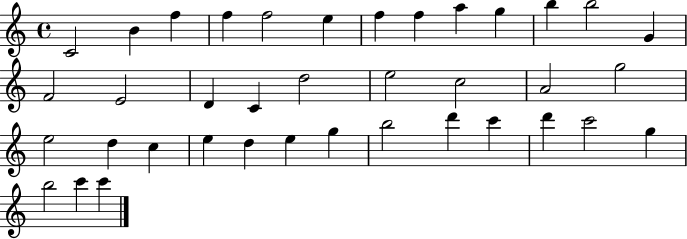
{
  \clef treble
  \time 4/4
  \defaultTimeSignature
  \key c \major
  c'2 b'4 f''4 | f''4 f''2 e''4 | f''4 f''4 a''4 g''4 | b''4 b''2 g'4 | \break f'2 e'2 | d'4 c'4 d''2 | e''2 c''2 | a'2 g''2 | \break e''2 d''4 c''4 | e''4 d''4 e''4 g''4 | b''2 d'''4 c'''4 | d'''4 c'''2 g''4 | \break b''2 c'''4 c'''4 | \bar "|."
}